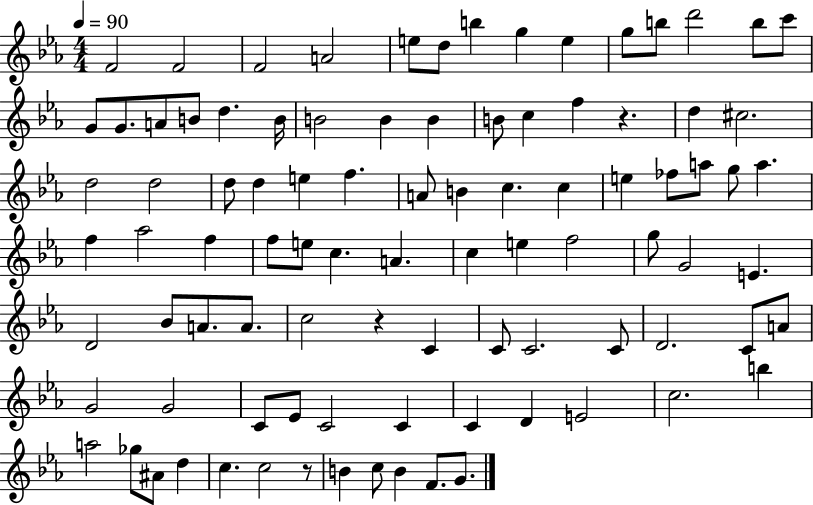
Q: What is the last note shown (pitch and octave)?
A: G4